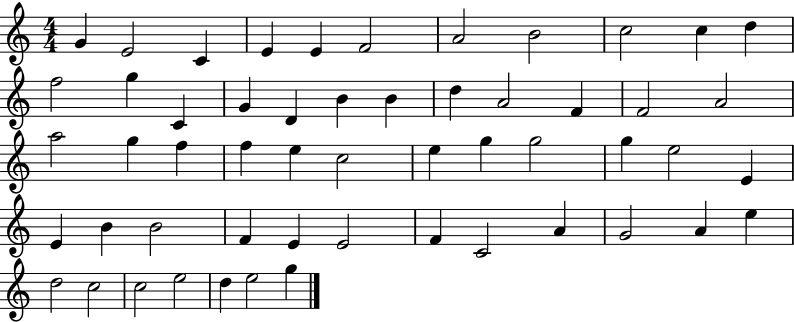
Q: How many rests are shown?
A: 0